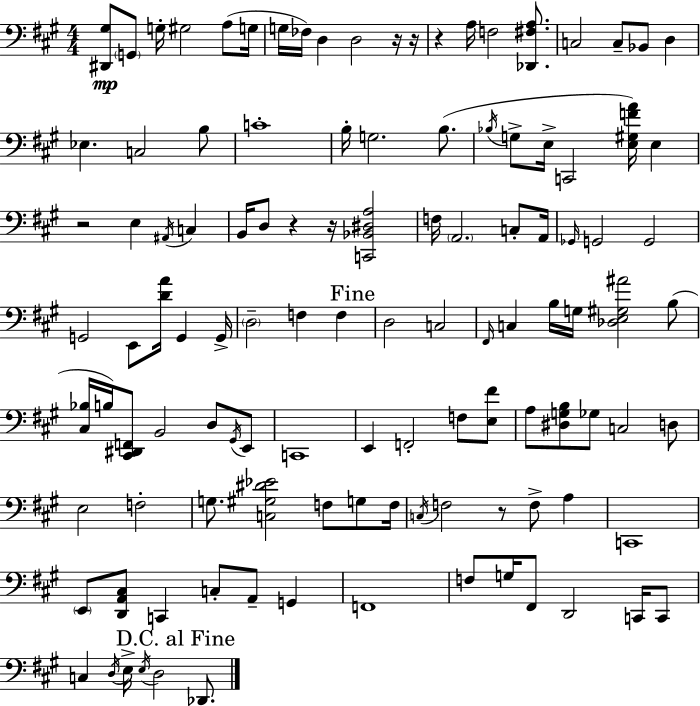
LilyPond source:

{
  \clef bass
  \numericTimeSignature
  \time 4/4
  \key a \major
  <dis, gis>8\mp \parenthesize g,8 g16-. gis2 a8( g16 | g16 fes16) d4 d2 r16 r16 | r4 a16 f2 <des, fis a>8. | c2 c8-- bes,8 d4 | \break ees4. c2 b8 | c'1-. | b16-. g2. b8.( | \acciaccatura { bes16 } g8-> e16-> c,2 <e gis f' a'>16) e4 | \break r2 e4 \acciaccatura { ais,16 } c4 | b,16 d8 r4 r16 <c, bes, dis a>2 | f16 \parenthesize a,2. c8-. a,16 | \grace { ges,16 } g,2 g,2 | \break g,2 e,8 <d' a'>16 g,4 g,16-> | \parenthesize d2-- f4 f4 | \once \override Score.RehearsalMark.break-visibility = #begin-of-line-invisible \once \override Score.RehearsalMark.self-alignment-X = #RIGHT \mark "Fine" d2 c2 | \grace { fis,16 } c4 b16 g16 <des e gis ais'>2 b8( | \break <cis bes>16 b16) <cis, dis, f,>8 b,2 d8 \acciaccatura { gis,16 } e,8 | c,1 | e,4 f,2-. f8 <e fis'>8 | a8 <dis g b>8 ges8 c2 d8 | \break e2 f2-. | g8. <c gis dis' ees'>2 f8 g8 f16 | \acciaccatura { c16 } f2 r8 f8-> a4 | c,1 | \break \parenthesize e,8 <d, a, cis>8 c,4 c8-. a,8-- g,4 | f,1 | f8 g16 fis,8 d,2 c,16 c,8 | c4 \acciaccatura { d16 } e16-> \acciaccatura { e16 } d2 des,8. | \break \once \override Score.RehearsalMark.break-visibility = #begin-of-line-invisible \once \override Score.RehearsalMark.self-alignment-X = #RIGHT \mark "D.C. al Fine" \bar "|."
}